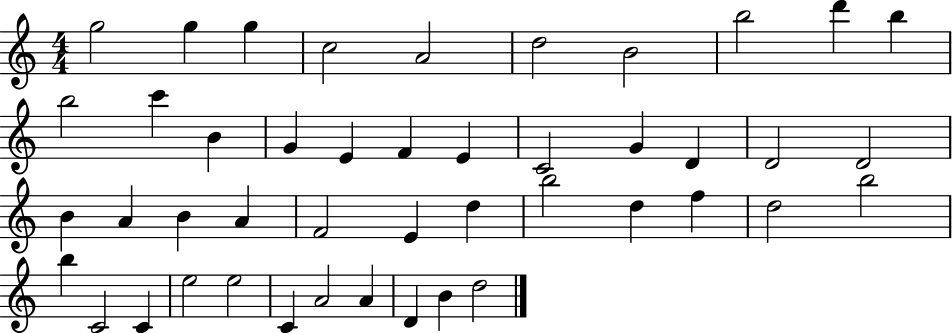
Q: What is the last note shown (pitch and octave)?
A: D5